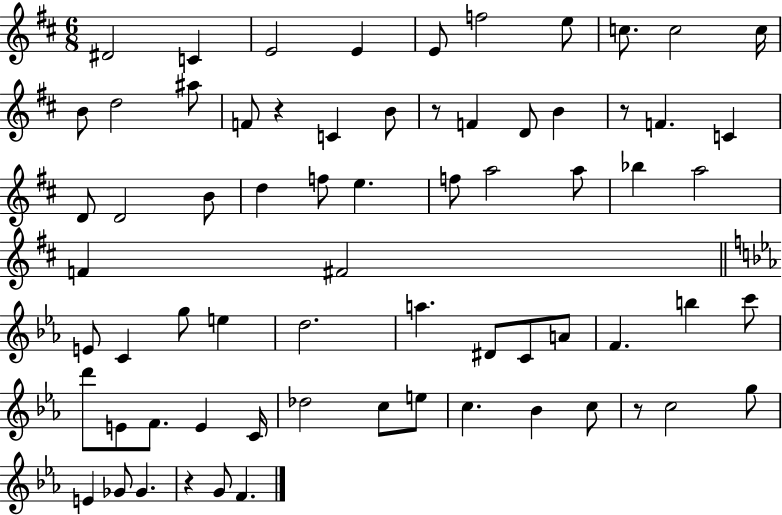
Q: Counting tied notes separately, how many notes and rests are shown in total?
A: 69